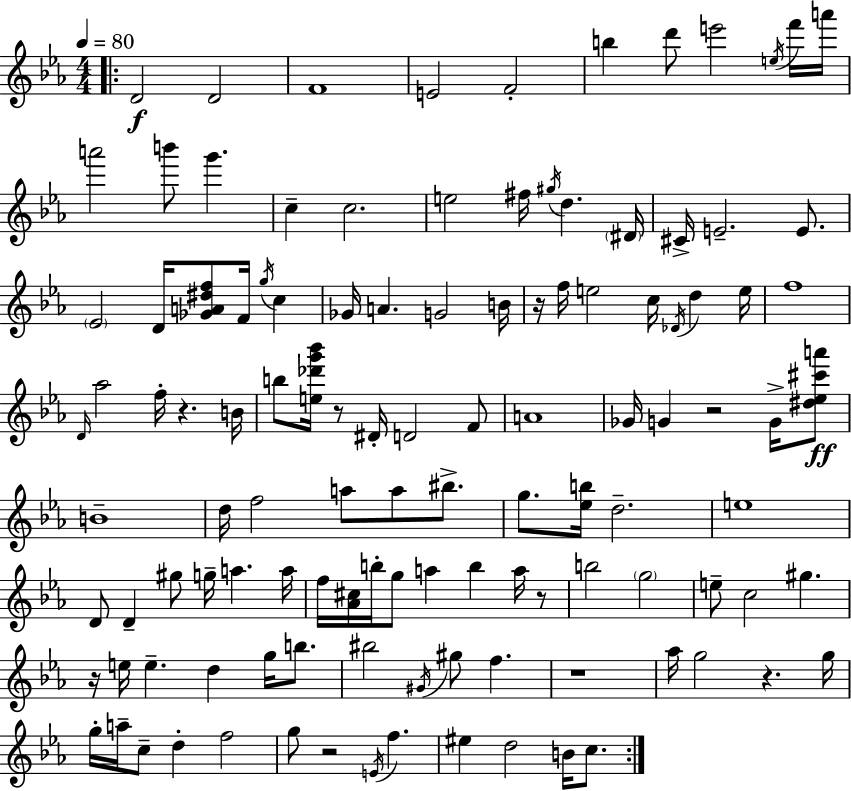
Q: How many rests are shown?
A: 9